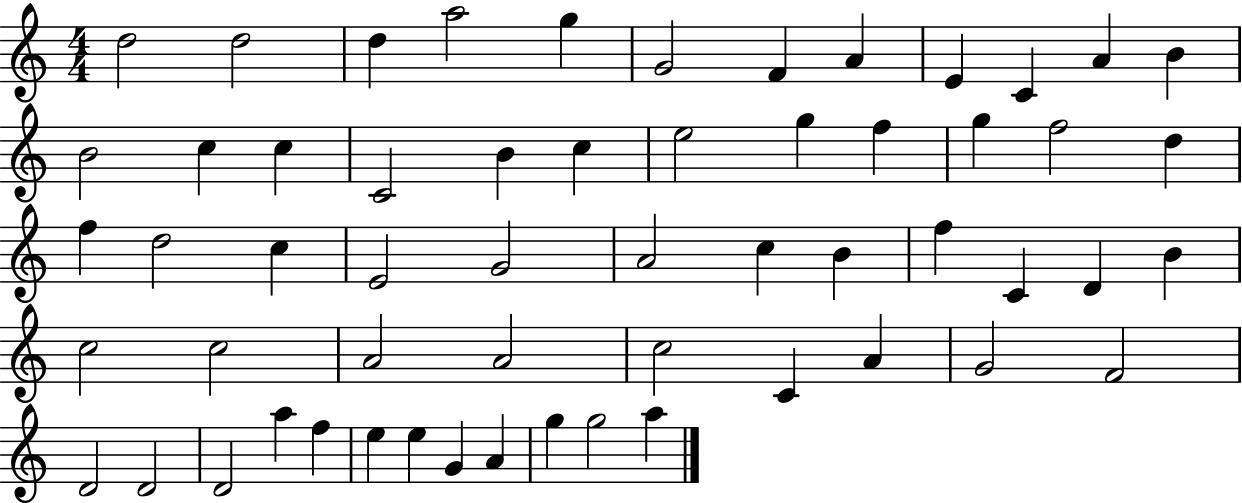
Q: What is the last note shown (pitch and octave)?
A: A5